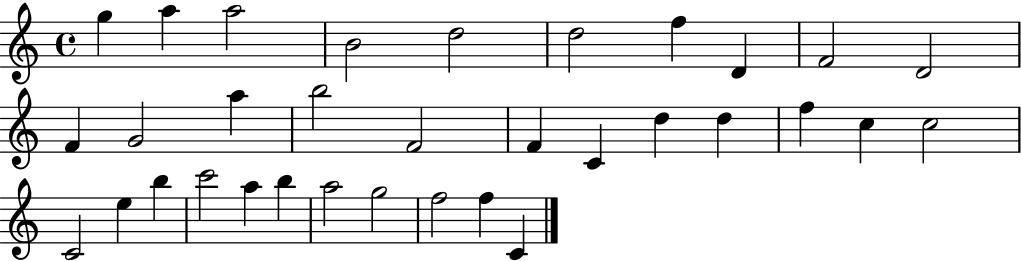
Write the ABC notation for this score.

X:1
T:
M:C
L:1/8
K:C
g2 a2 a4 | B4 d4 | d4 f2 D2 | F4 D4 |
F2 G4 a2 | b4 F4 | F2 C2 d2 d2 | f2 c2 c4 |
C4 e2 b2 | c'4 a2 b2 | a4 g4 | f4 f2 C2 |]